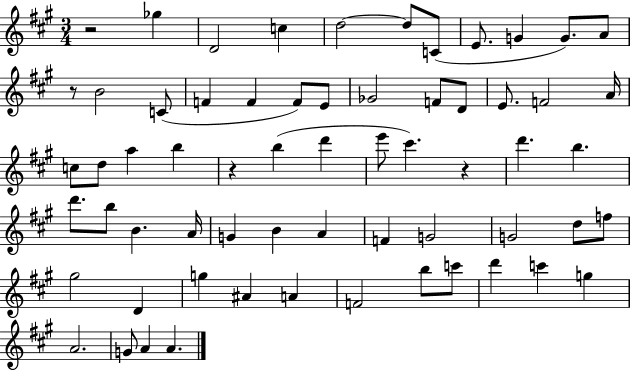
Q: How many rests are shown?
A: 4